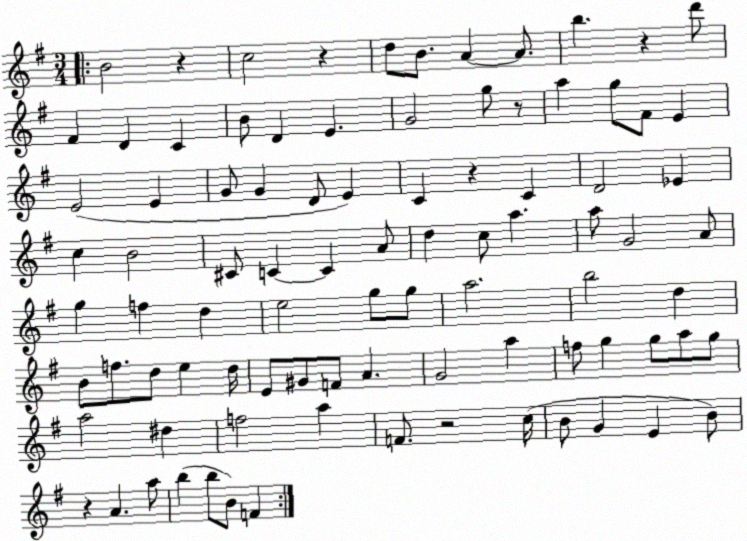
X:1
T:
M:3/4
L:1/8
K:G
|: B4 z2 | c4 z2 | d B3/2 A2- A3/2 | b3 z2 d' |
F2 D2 C2 | B D2 E3 | G4 g z | a2 g F E2 |
(E4 E2 | G G2 D E2) | C2 z2 C2 | D4 _E2 |
c2 B4 | ^C =C2- =C2 A | d2 c a3 | a G4 A |
g2 =f2 d2 | e4 g g | a6 | b4 d2 |
B =f3/2 d e2 d/2 | E ^G =F A3 | G4 a2 | =f g2 g a g |
a4 ^d2 | =f4 a2 | =F3/2 z4 (c/2 | B G2 E2 B) |
z2 A3 a | (b2 b B) =F2 :|